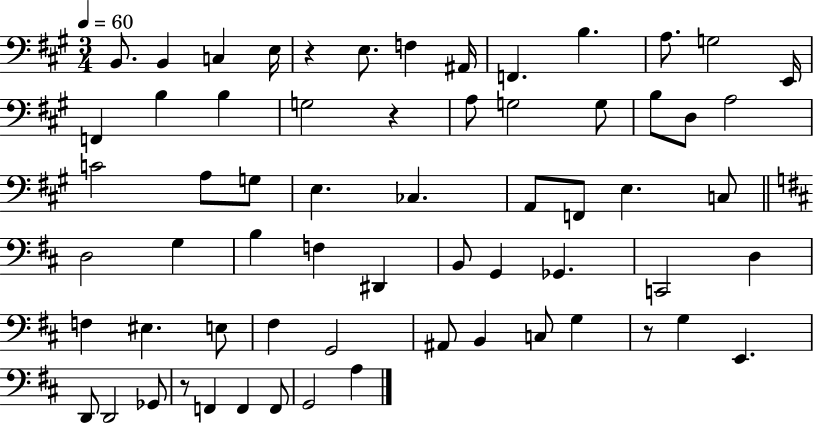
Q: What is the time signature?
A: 3/4